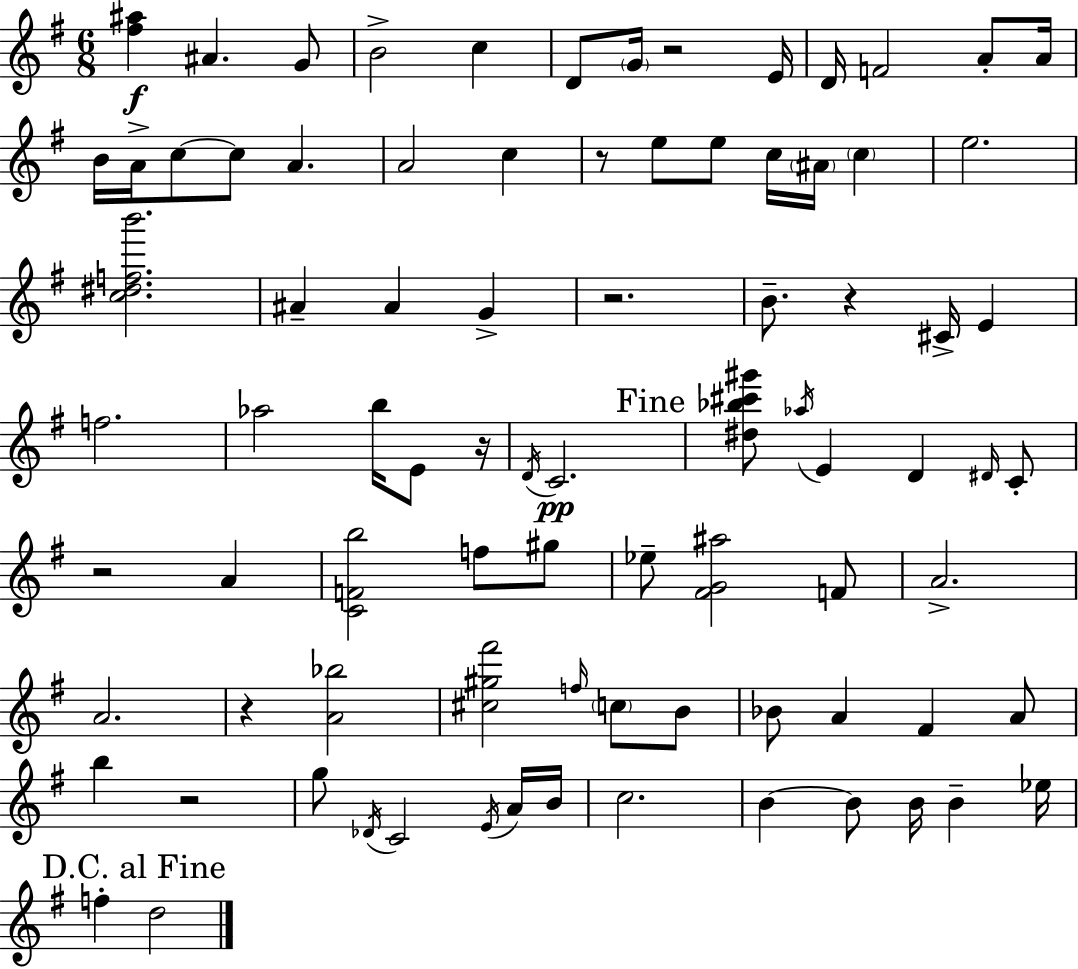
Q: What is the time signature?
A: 6/8